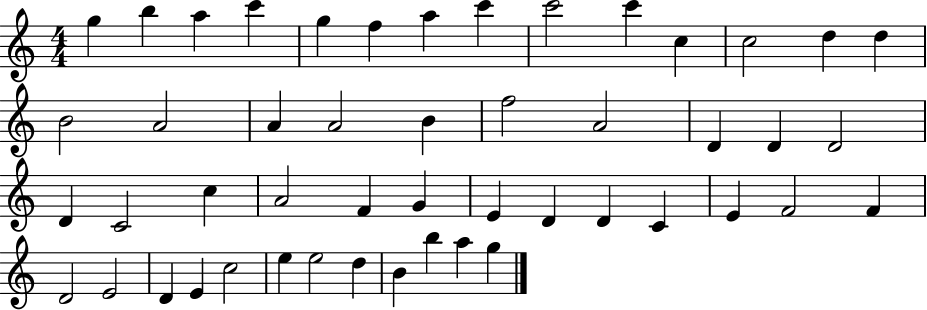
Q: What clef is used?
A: treble